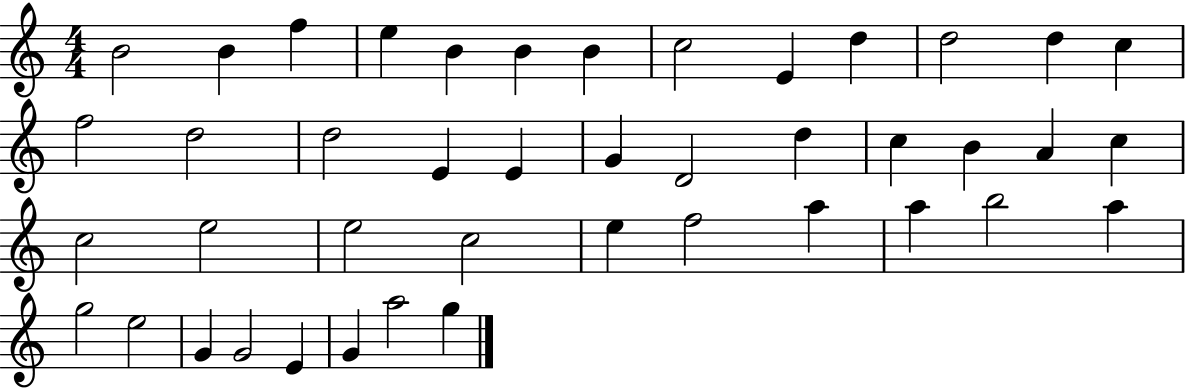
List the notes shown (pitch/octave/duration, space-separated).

B4/h B4/q F5/q E5/q B4/q B4/q B4/q C5/h E4/q D5/q D5/h D5/q C5/q F5/h D5/h D5/h E4/q E4/q G4/q D4/h D5/q C5/q B4/q A4/q C5/q C5/h E5/h E5/h C5/h E5/q F5/h A5/q A5/q B5/h A5/q G5/h E5/h G4/q G4/h E4/q G4/q A5/h G5/q